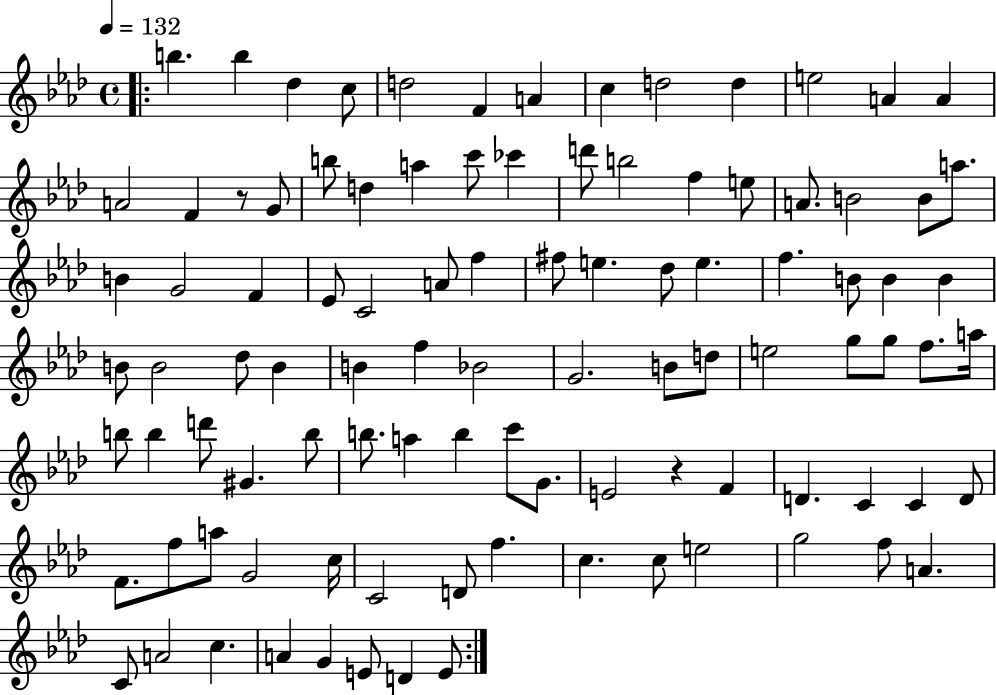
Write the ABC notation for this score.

X:1
T:
M:C
L:1/8
Q:1/4=132
K:Ab
|: =b3 =b2 d2 c | =d4 F2 =A2 | c2 =d4 =d2 | =e4 =A2 =A2 |
=A4 F2 z G | =b =d2 =a2 c' _c'2 | =d' =b4 f2 =e | =A3/2 =B4 =B =a3/2 |
=B2 G4 F2 | E C4 =A f2 | ^f =e3 d =e3 | f3 =B =B2 =B2 |
=B =B4 d =B2 | =B2 f2 _B4 | G6 =B =d | =e4 g g f3/2 =a/2 |
=b =b2 =d' ^G3 =b | =b3/2 =a2 =b2 c' G3/2 | =E4 z2 F2 | =D3 C2 C2 =D |
F3/2 f =a G4 c/2 | C4 =D f3 | c3 c =e4 | g4 f =A3 |
C =A4 c3 | =A2 G2 =E =D2 =E :|